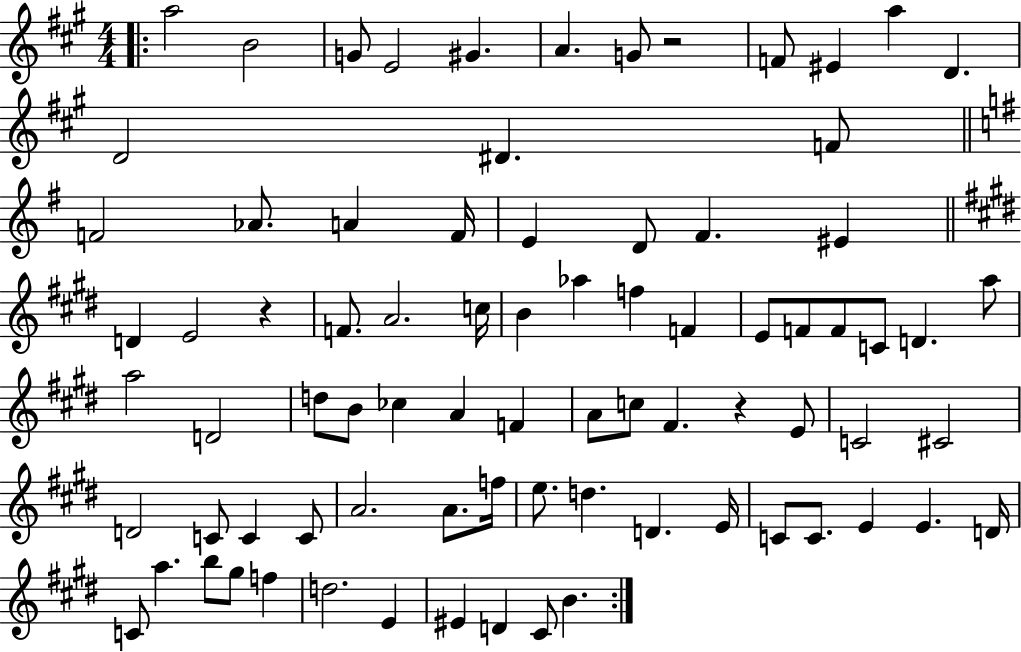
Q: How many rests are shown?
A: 3